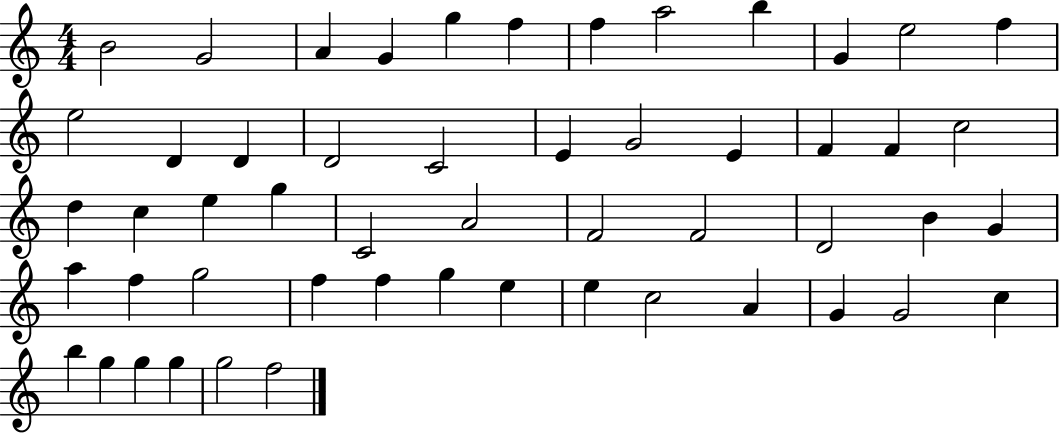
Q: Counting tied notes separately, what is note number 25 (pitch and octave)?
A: C5